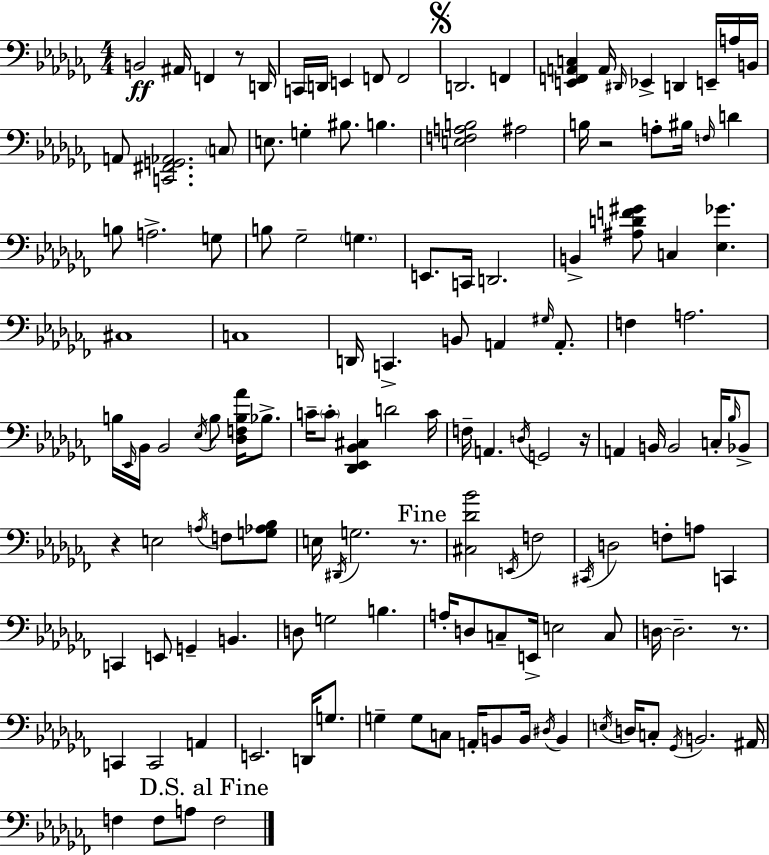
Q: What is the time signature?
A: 4/4